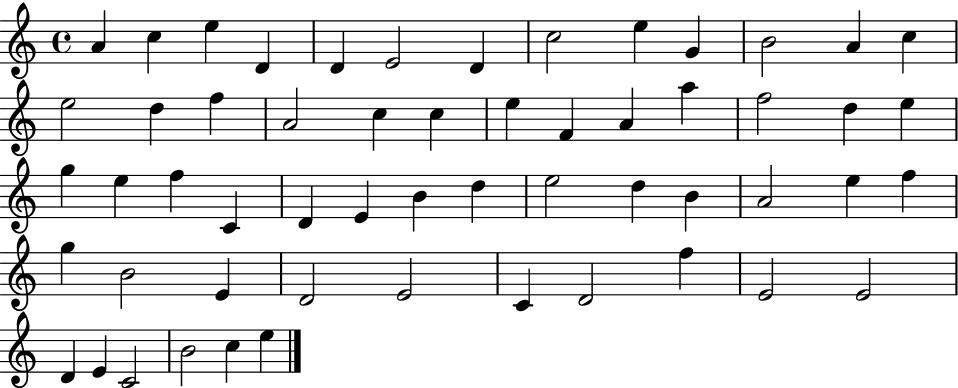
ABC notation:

X:1
T:
M:C
L:1/8
K:C
A2 c2 e2 D2 | D2 E4 D2 | c4 e2 G2 | B4 A2 c2 |
e4 d2 f2 | A4 c2 c2 | e2 F2 A2 a2 | f4 d2 e2 |
g2 e2 f2 C2 | D2 E2 B2 d2 | e4 d2 B2 | A4 e2 f2 |
g2 B4 E2 | D4 E4 | C2 D4 f2 | E4 E4 |
D2 E2 C4 | B4 c2 e2 |]